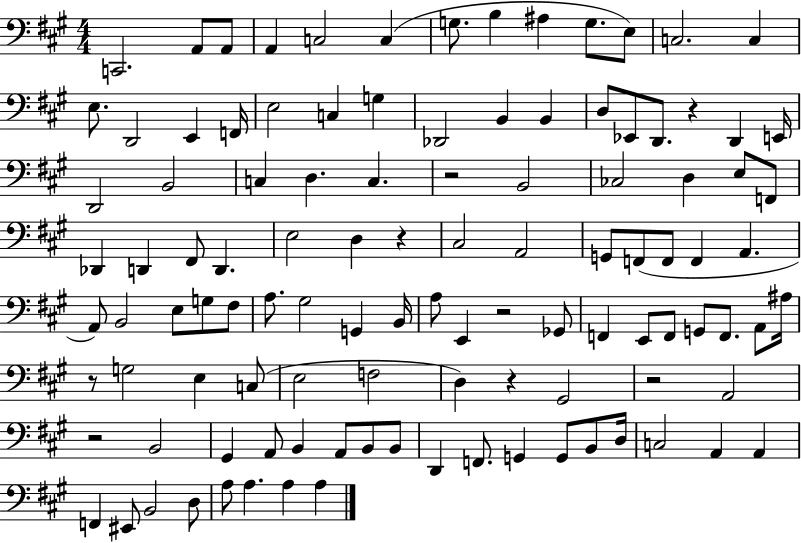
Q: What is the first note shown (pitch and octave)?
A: C2